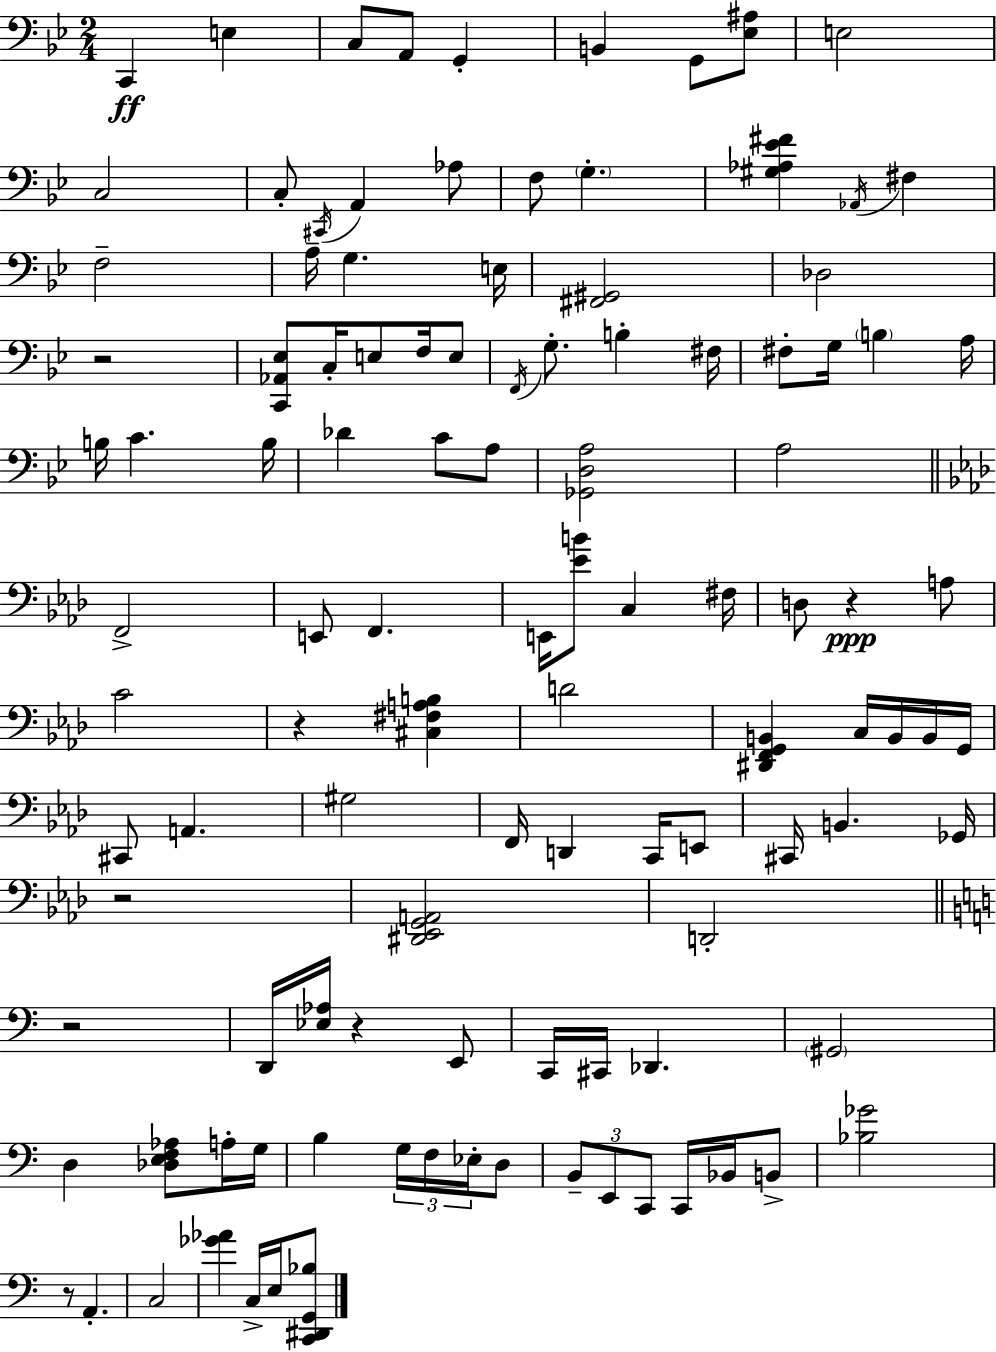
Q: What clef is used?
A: bass